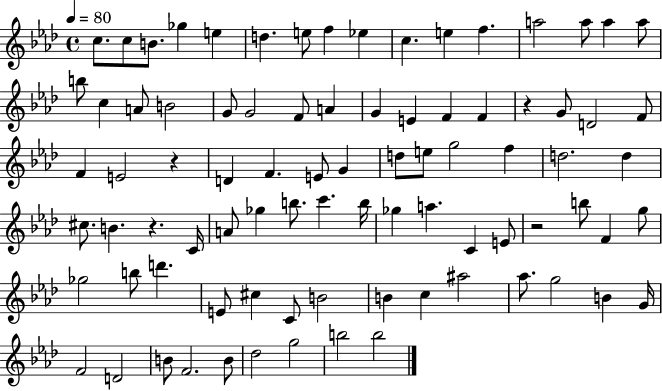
X:1
T:
M:C
L:1/8
Q:1/4=80
K:Ab
c3/2 c =B3/2 _g2 =e2 | =d3 =e f2 _e2 | c3 =e2 f3 | =a4 =a =a2 =a |
=b c2 =A =B4 | G G4 F =A2 | G2 =E2 F2 F2 | z2 G =D4 F |
F2 =E4 z2 | =D2 F3 =E G2 | =d =e g4 f2 | =d6 =d2 |
^c3/2 =B3 z3 =C/2 | =A _g2 =b3/2 c'3 =b/2 | _g2 =a3 C2 =E | z4 =b F2 g |
_g4 =b =d'3 | =E ^c2 =C =B4 | =B2 c2 ^a4 | a3/2 g4 =B2 G/2 |
F4 =D4 | =B F6 =B | d4 g4 | =b4 =b4 |]